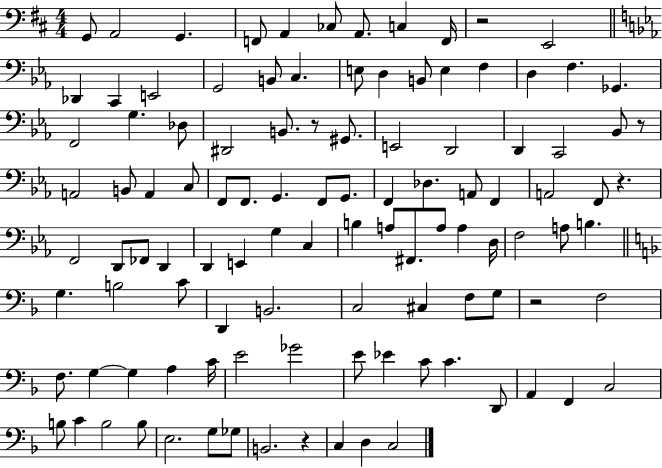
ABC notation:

X:1
T:
M:4/4
L:1/8
K:D clef=bass
G,, A,,4 G,,3 | =F,, A,,2 _C, A,,3/2 =C,2 =F,,/2 | z4 E,,4 ||
K:Cm clef=bass
_D,,2 C,,2 =E,,4 | G,,4 =B,, C,3 | =E, D,2 =B,, =E,2 F,2 | D,2 F,3 _G,,3 |
F,,4 G,3 _D, | ^D,,4 =B,,3/2 z ^G,,3/2 | =E,,4 D,,4 | D,,2 C,,4 B,, z |
=A,,4 =B,, =A,,2 C, | F,, F,,3/2 G,,3 F,, G,,3/2 | F,,2 _D,3 =A,, F,,2 | =A,,4 F,, z3 |
F,,4 D,, _F,, D,,2 | D,,2 =E,,2 G,2 C,2 | =B,2 =A, ^F,,3/2 =A, =A,2 D,/2 | F,4 =A, =B,3 ||
K:Dm clef=bass
G,3 =B,4 C | D,,2 =B,,6 | C,4 ^C,2 F, G, | z4 F,4 |
F,3/2 G,2- G,2 A,2 C/2 | E4 _G4 | E _E2 C C3 D,, | A,,2 F,,2 C,4 |
=B, C2 =B,4 =B, | E,6 G, _G, | =B,,6 z2 | C,2 D,2 C,4 |]